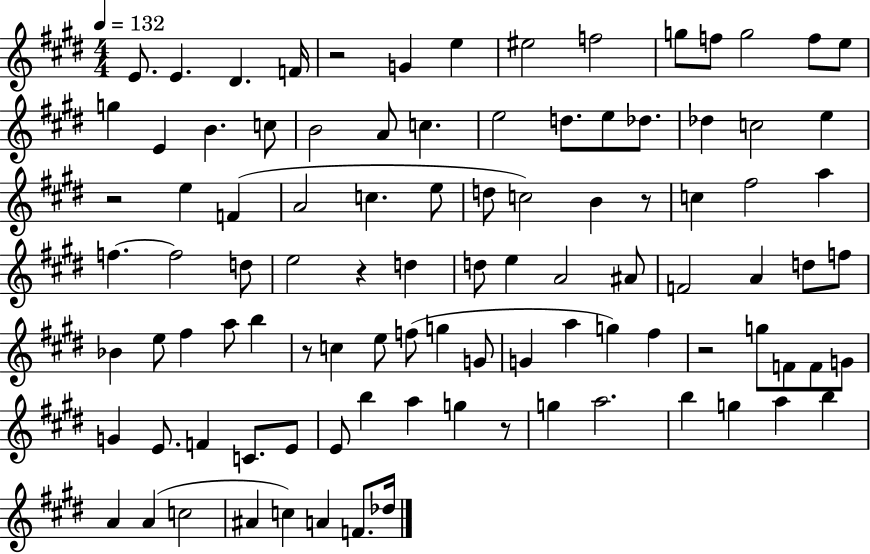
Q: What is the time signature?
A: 4/4